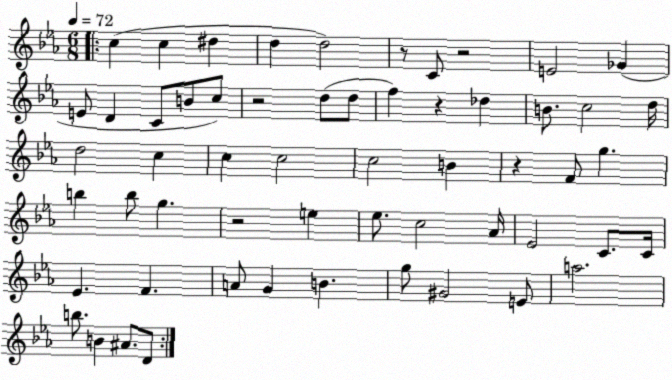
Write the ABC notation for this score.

X:1
T:
M:6/8
L:1/8
Q:1/4=72
K:Eb
|: (c2 c2 ^d2 | d2 d4) | z C z4 | =E4 (_G2 |
=E D2 C =B c) | z4 (d d | f2) z2 _d2 | =B3/2 c4 d/2 |
d4 c2 | c2 c4 | c4 =B2 | z2 F g3 |
=b2 =b g3 | z4 =e2 | e3/2 c4 A/2 | E4 C3/2 C/2 |
E3 F3 | =A G2 =B3 | g ^G4 =E | =a6 |
=b3/2 =B2 ^A3/2 D :|